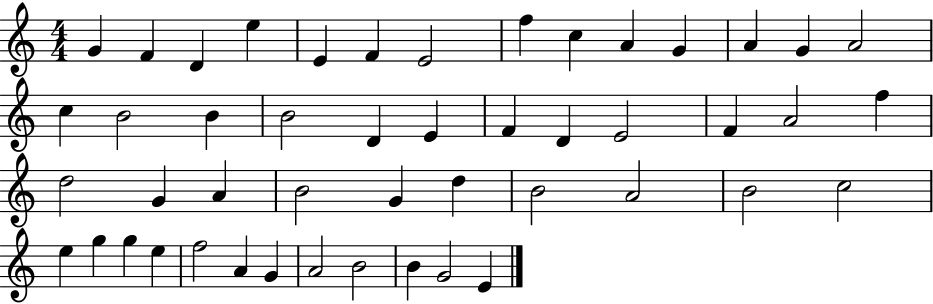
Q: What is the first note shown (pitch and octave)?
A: G4